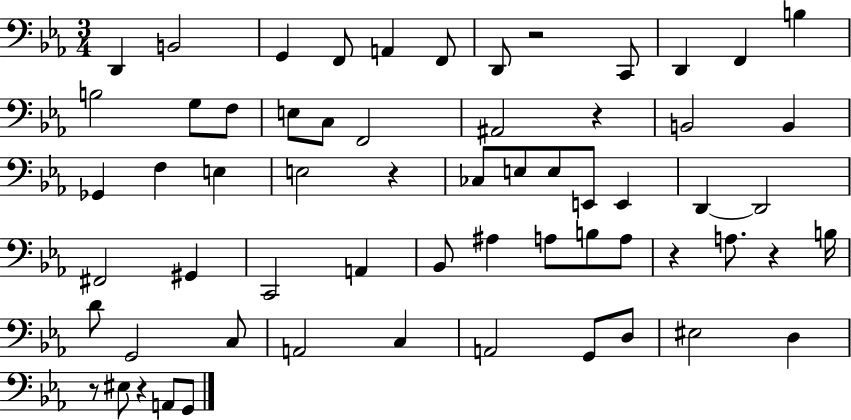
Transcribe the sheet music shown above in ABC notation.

X:1
T:
M:3/4
L:1/8
K:Eb clef=bass
D,,2 =B,,4 | G,,2 F,, =A,,2 F,, | D,, z4 C,, | D,,2 F,,2 =B,2 |
=B,4 G, F, | =E, C, F,,4 | ^A,,4 z2 | =B,,4 =B,,2 |
_G,,2 F,2 =E,2 | =E,4 z2 | _C, =E, =E, =E,, =E,,2 | D,,2- D,,4 |
^F,,4 ^G,,2 | C,,4 =A,,2 | B,, ^A,2 =A, =B, =A, | z2 =A,3/2 z2 =B,/2 |
D G,,4 C, | =A,,4 C,2 | =A,,4 G,, D, | ^E,4 D,2 |
z ^E, z2 =A,, G,, |]